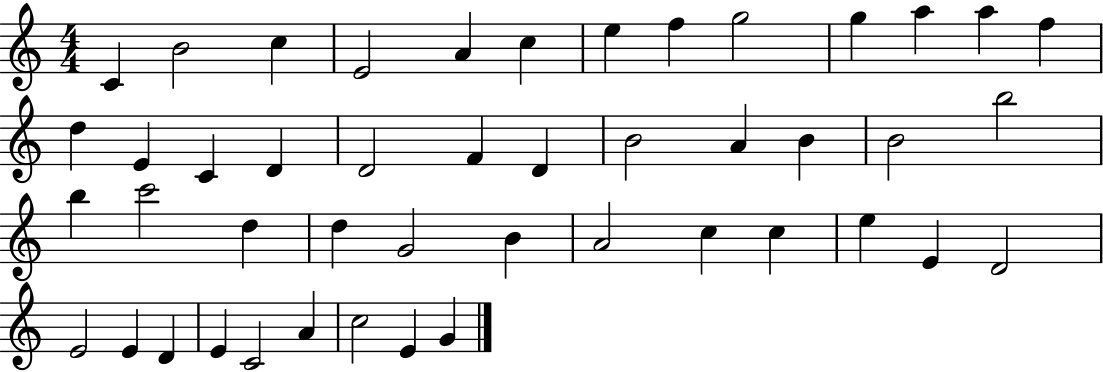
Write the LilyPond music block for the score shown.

{
  \clef treble
  \numericTimeSignature
  \time 4/4
  \key c \major
  c'4 b'2 c''4 | e'2 a'4 c''4 | e''4 f''4 g''2 | g''4 a''4 a''4 f''4 | \break d''4 e'4 c'4 d'4 | d'2 f'4 d'4 | b'2 a'4 b'4 | b'2 b''2 | \break b''4 c'''2 d''4 | d''4 g'2 b'4 | a'2 c''4 c''4 | e''4 e'4 d'2 | \break e'2 e'4 d'4 | e'4 c'2 a'4 | c''2 e'4 g'4 | \bar "|."
}